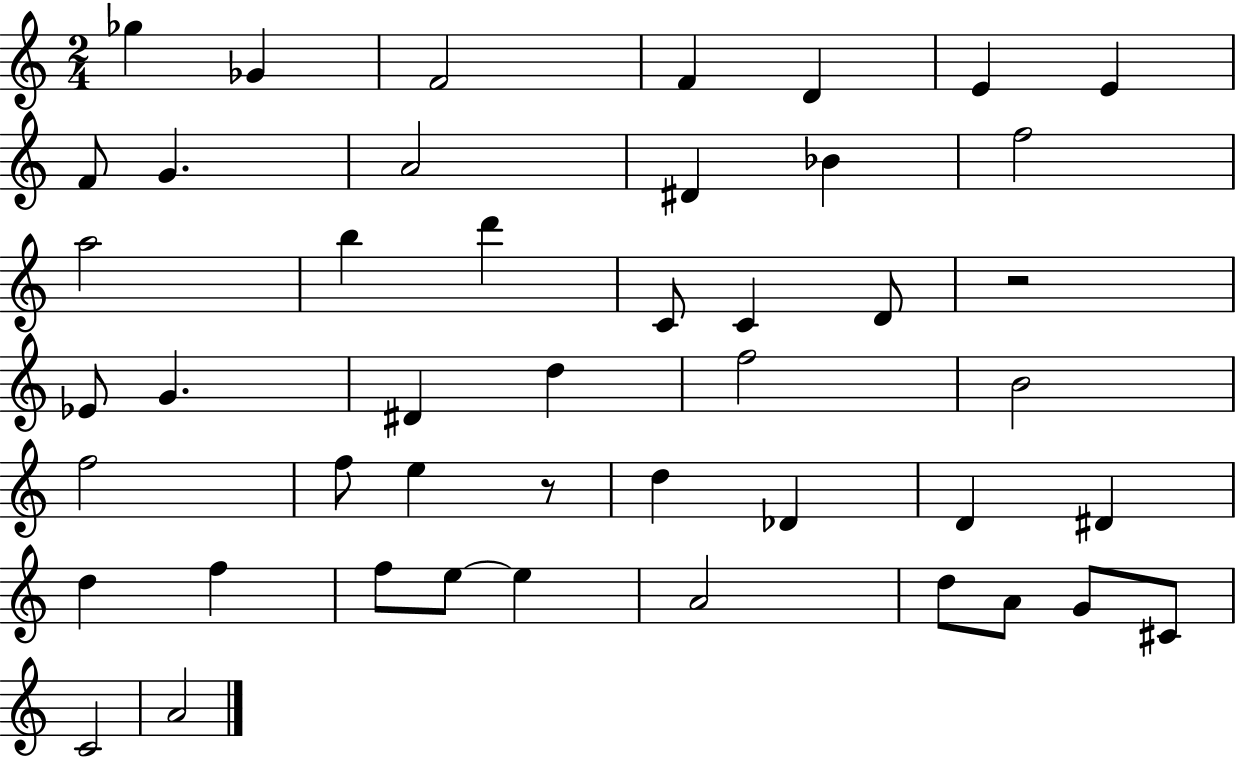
{
  \clef treble
  \numericTimeSignature
  \time 2/4
  \key c \major
  ges''4 ges'4 | f'2 | f'4 d'4 | e'4 e'4 | \break f'8 g'4. | a'2 | dis'4 bes'4 | f''2 | \break a''2 | b''4 d'''4 | c'8 c'4 d'8 | r2 | \break ees'8 g'4. | dis'4 d''4 | f''2 | b'2 | \break f''2 | f''8 e''4 r8 | d''4 des'4 | d'4 dis'4 | \break d''4 f''4 | f''8 e''8~ e''4 | a'2 | d''8 a'8 g'8 cis'8 | \break c'2 | a'2 | \bar "|."
}